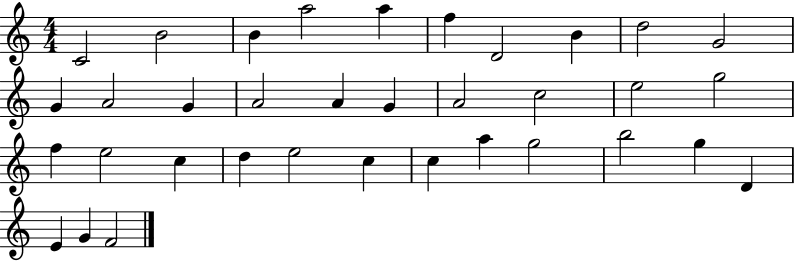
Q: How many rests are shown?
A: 0